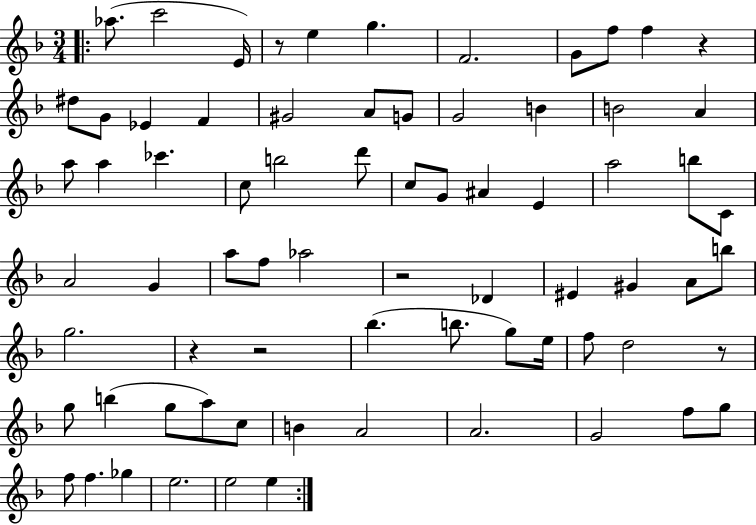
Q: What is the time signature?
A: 3/4